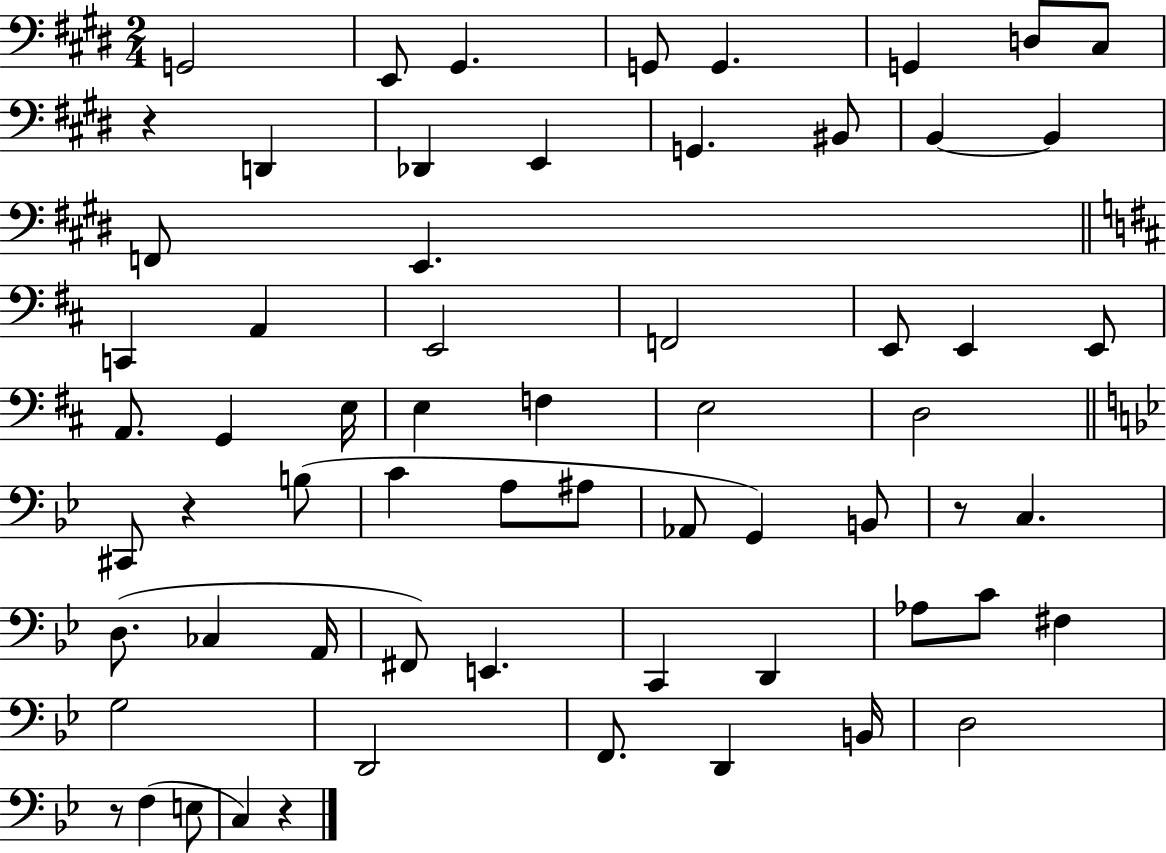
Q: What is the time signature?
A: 2/4